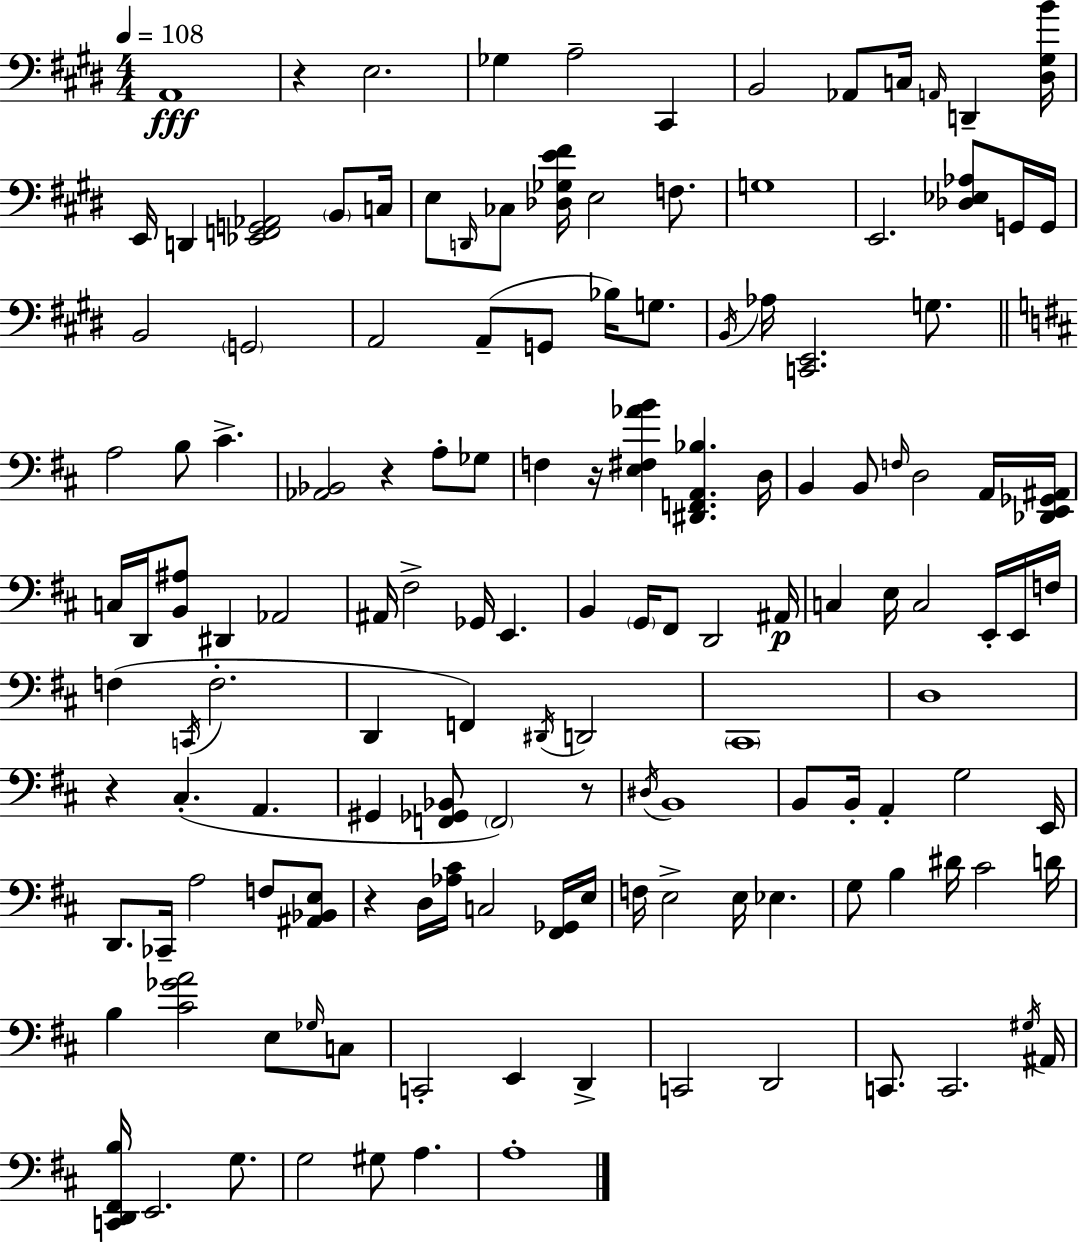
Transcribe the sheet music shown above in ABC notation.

X:1
T:
M:4/4
L:1/8
Q:1/4=108
K:E clef=bass
!fff!A,,8 | z2 E,6 | _G,2 !tenuto!A,4 C,,2 | B,,4 _A,, =C,/2 {=A,,/2} !tenuto!=D,,2 [^D,G,B]/2 |
E,,/2 =D,,2 [_E,,=F,,=G,,_A,,]4 B,, =C,/2 | E, {=D,,/2} _C, [_D,_G,EF]/2 E,4 =F,3/2 | =G,8 | E,,6 [_D,_E,_A,] =G,,/2 =G,,/2 |
B,,4 =G,,4 | A,,4 (!tenuto!A,, =G,, _B,/2) =G,3/2 | {/B,,/2} _A,/2 [=C,,E,,]6 =G,3/2 ||
K:D clef=bass
A,4 B, !accent!C3 | [_A,,_B,,]4 z2 .=A, _G, | =F,2 z/2 [E,^F,_AB]2 [^D,,=F,,=A,,_B,]3 =D,/2 | B,,2 B,, {=F,/2} D,4 A,,/2 [_D,,E,,_G,,^A,,]/2 |
=C,/2 D,,/2 [B,,^A,] ^D,,2 _A,,4 | ^A,,/2 !accent!F,4 _G,,/2 E,,3 | B,,2 G,,/2 F,, D,,4 !p!^A,,/2 | =C,2 E,/2 =C,4 .E,,/2 E,,/2 =F,/2 |
(=F,2 {/=C,,/2} .=F,6 | D,,2 =F,,2) {/^D,,/2} =D,,4 | C,,8 | D,8 |
z2 (.C,3 A,,3 | ^G,,2 [=F,,_G,,_B,,] =F,,4) z | {/^D,/2} B,,8 | B,, .B,,/2 .A,,2 G,4 E,,/2 |
D,,3/2 !tenuto!_C,,/2 A,4 =F, [^A,,_B,,E,] | z2 D,/2 [_A,C]/2 =C,4 [F,,_G,,]/2 E,/2 | =F,/2 !accent!E,4 E,/2 _E,3 | G, B,2 ^D/2 C4 =D/2 |
B,2 [C_GA]4 E, {_G,/2} =C, | .=C,,4 E,,2 !accent!D,,2 | =C,,4 D,,4 | =C,,3/2 =C,,6 {/^G,/2} ^A,,/2 |
[=C,,D,,F,,B,]/2 E,,6 G,3/2 | G,4 ^G, A,3 | .A,8 |]